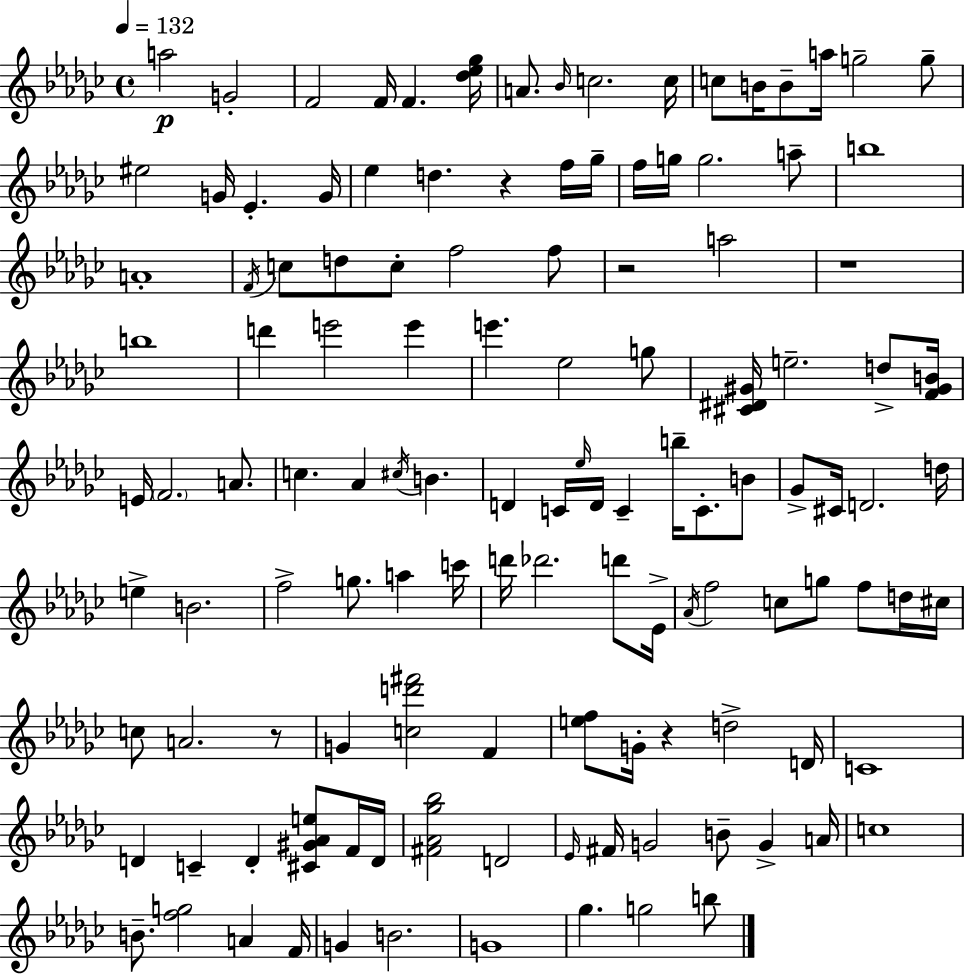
A5/h G4/h F4/h F4/s F4/q. [Db5,Eb5,Gb5]/s A4/e. {Bb4/s} C5/h. C5/s C5/e B4/s B4/e A5/s G5/h G5/e E#5/h G4/s Eb4/q. G4/s Eb5/q D5/q. R/q F5/s Gb5/s F5/s G5/s G5/h. A5/e B5/w A4/w {F4/s} C5/e D5/e C5/e F5/h F5/e R/h A5/h R/w B5/w D6/q E6/h E6/q E6/q. Eb5/h G5/e [C#4,D#4,G#4]/s E5/h. D5/e [F4,G#4,B4]/s E4/s F4/h. A4/e. C5/q. Ab4/q {C#5/s} B4/q. D4/q C4/s {Eb5/s} D4/s C4/q B5/s C4/e. B4/e Gb4/e C#4/s D4/h. D5/s E5/q B4/h. F5/h G5/e. A5/q C6/s D6/s Db6/h. D6/e Eb4/s {Ab4/s} F5/h C5/e G5/e F5/e D5/s C#5/s C5/e A4/h. R/e G4/q [C5,D6,F#6]/h F4/q [E5,F5]/e G4/s R/q D5/h D4/s C4/w D4/q C4/q D4/q [C#4,G#4,Ab4,E5]/e F4/s D4/s [F#4,Ab4,Gb5,Bb5]/h D4/h {Eb4/s} F#4/s G4/h B4/e G4/q A4/s C5/w B4/e. [F5,G5]/h A4/q F4/s G4/q B4/h. G4/w Gb5/q. G5/h B5/e